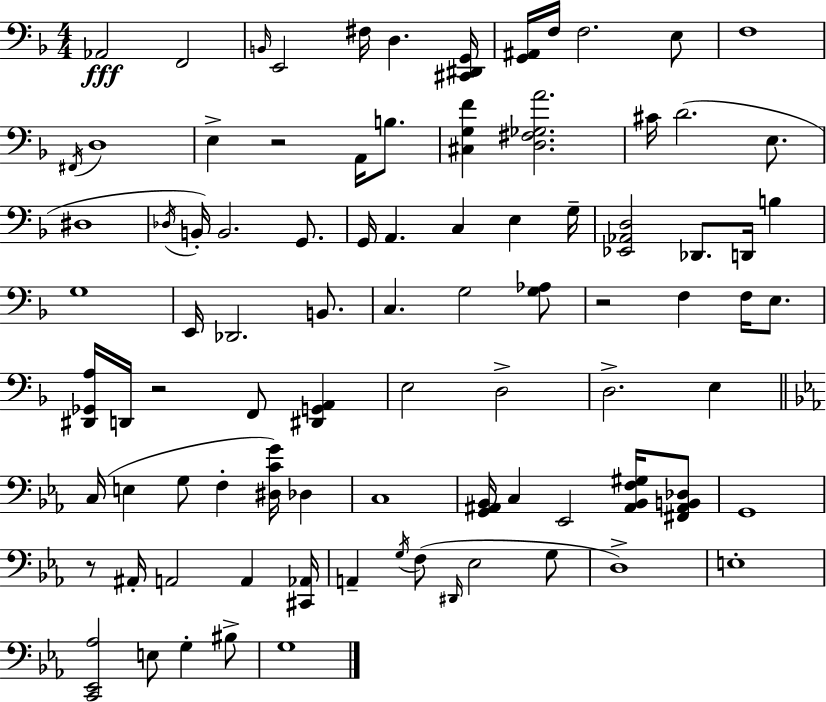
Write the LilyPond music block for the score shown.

{
  \clef bass
  \numericTimeSignature
  \time 4/4
  \key f \major
  aes,2\fff f,2 | \grace { b,16 } e,2 fis16 d4. <cis, dis, g,>16 | <g, ais,>16 f16 f2. e8 | f1 | \break \acciaccatura { fis,16 } d1 | e4-> r2 a,16 b8. | <cis g f'>4 <d fis ges a'>2. | cis'16 d'2.( e8. | \break dis1 | \acciaccatura { des16 } b,16-.) b,2. g,8. | g,16 a,4. c4 e4 g16-- | <ees, aes, d>2 des,8. d,16 b4 | \break g1 | e,16 des,2. b,8. | c4. g2 <g aes>8 | r2 f4 f16 e8. | \break <dis, ges, a>16 d,16 r2 f,8 <dis, g, a,>4 | e2 d2-> | d2.-> e4 | \bar "||" \break \key ees \major c16( e4 g8 f4-. <dis c' g'>16) des4 | c1 | <g, ais, bes,>16 c4 ees,2 <ais, bes, f gis>16 <fis, ais, b, des>8 | g,1 | \break r8 ais,16-. a,2 a,4 <cis, aes,>16 | a,4-- \acciaccatura { g16 } f8( \grace { dis,16 } ees2 g8 | d1->) | e1-. | \break <c, ees, aes>2 e8 g4-. bis8-> | g1 | \bar "|."
}